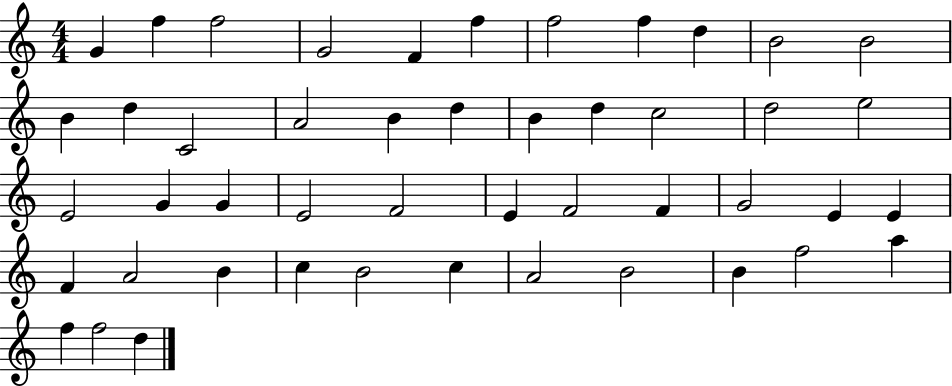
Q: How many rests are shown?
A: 0